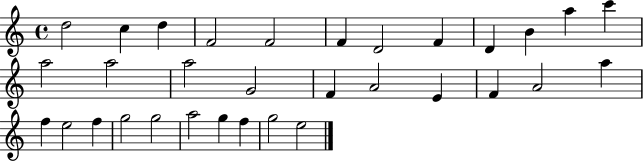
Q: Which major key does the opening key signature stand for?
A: C major